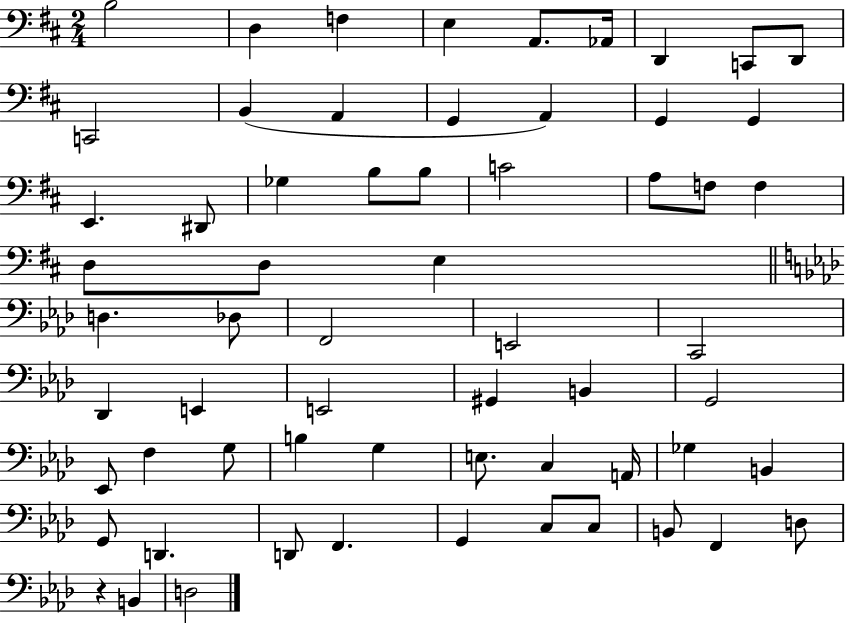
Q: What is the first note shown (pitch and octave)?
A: B3